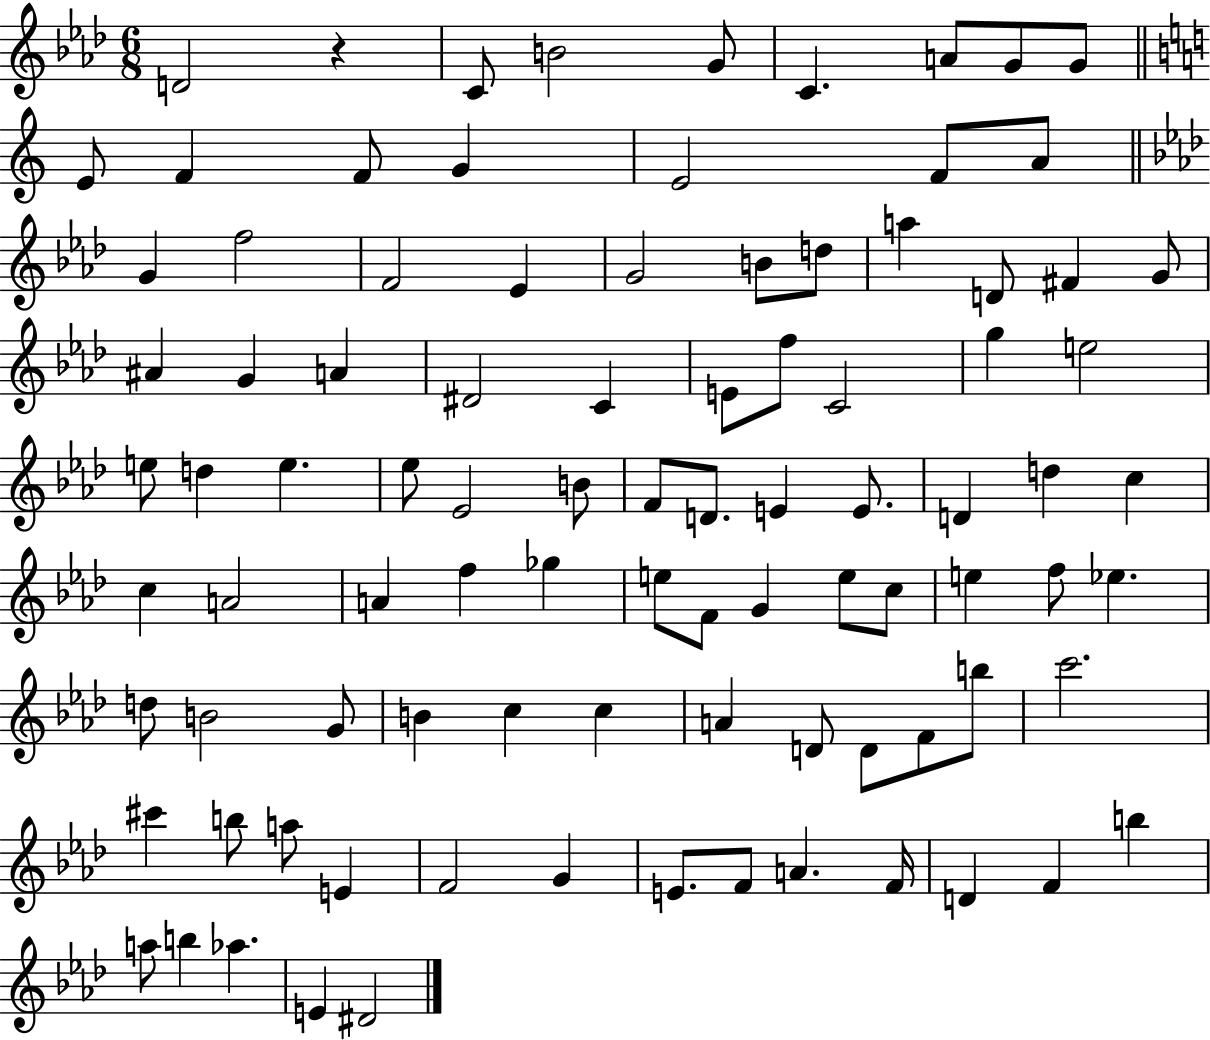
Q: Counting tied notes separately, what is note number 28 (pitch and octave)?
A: G4